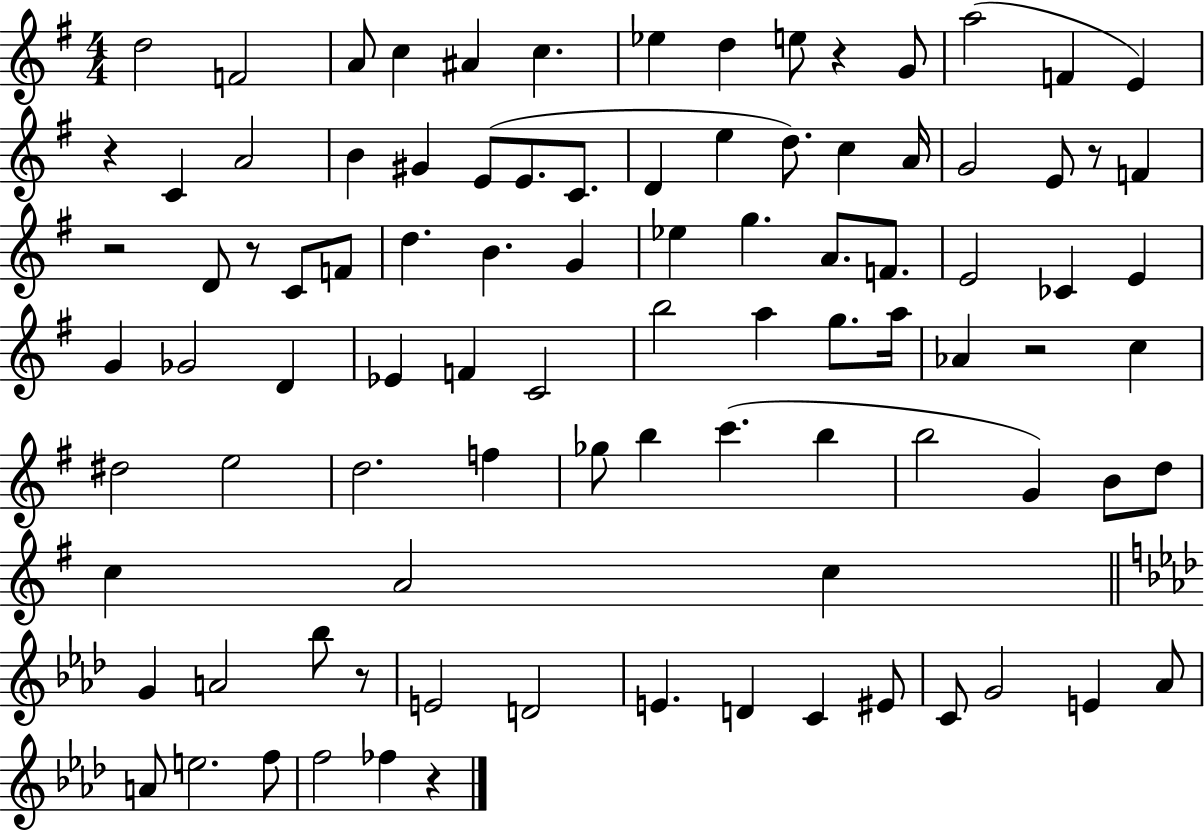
D5/h F4/h A4/e C5/q A#4/q C5/q. Eb5/q D5/q E5/e R/q G4/e A5/h F4/q E4/q R/q C4/q A4/h B4/q G#4/q E4/e E4/e. C4/e. D4/q E5/q D5/e. C5/q A4/s G4/h E4/e R/e F4/q R/h D4/e R/e C4/e F4/e D5/q. B4/q. G4/q Eb5/q G5/q. A4/e. F4/e. E4/h Cb4/q E4/q G4/q Gb4/h D4/q Eb4/q F4/q C4/h B5/h A5/q G5/e. A5/s Ab4/q R/h C5/q D#5/h E5/h D5/h. F5/q Gb5/e B5/q C6/q. B5/q B5/h G4/q B4/e D5/e C5/q A4/h C5/q G4/q A4/h Bb5/e R/e E4/h D4/h E4/q. D4/q C4/q E#4/e C4/e G4/h E4/q Ab4/e A4/e E5/h. F5/e F5/h Fb5/q R/q